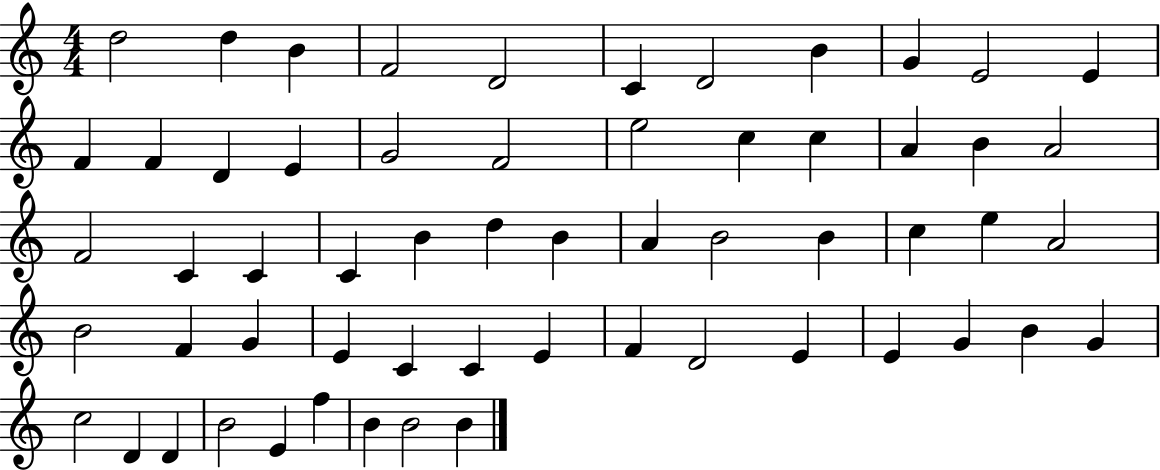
{
  \clef treble
  \numericTimeSignature
  \time 4/4
  \key c \major
  d''2 d''4 b'4 | f'2 d'2 | c'4 d'2 b'4 | g'4 e'2 e'4 | \break f'4 f'4 d'4 e'4 | g'2 f'2 | e''2 c''4 c''4 | a'4 b'4 a'2 | \break f'2 c'4 c'4 | c'4 b'4 d''4 b'4 | a'4 b'2 b'4 | c''4 e''4 a'2 | \break b'2 f'4 g'4 | e'4 c'4 c'4 e'4 | f'4 d'2 e'4 | e'4 g'4 b'4 g'4 | \break c''2 d'4 d'4 | b'2 e'4 f''4 | b'4 b'2 b'4 | \bar "|."
}